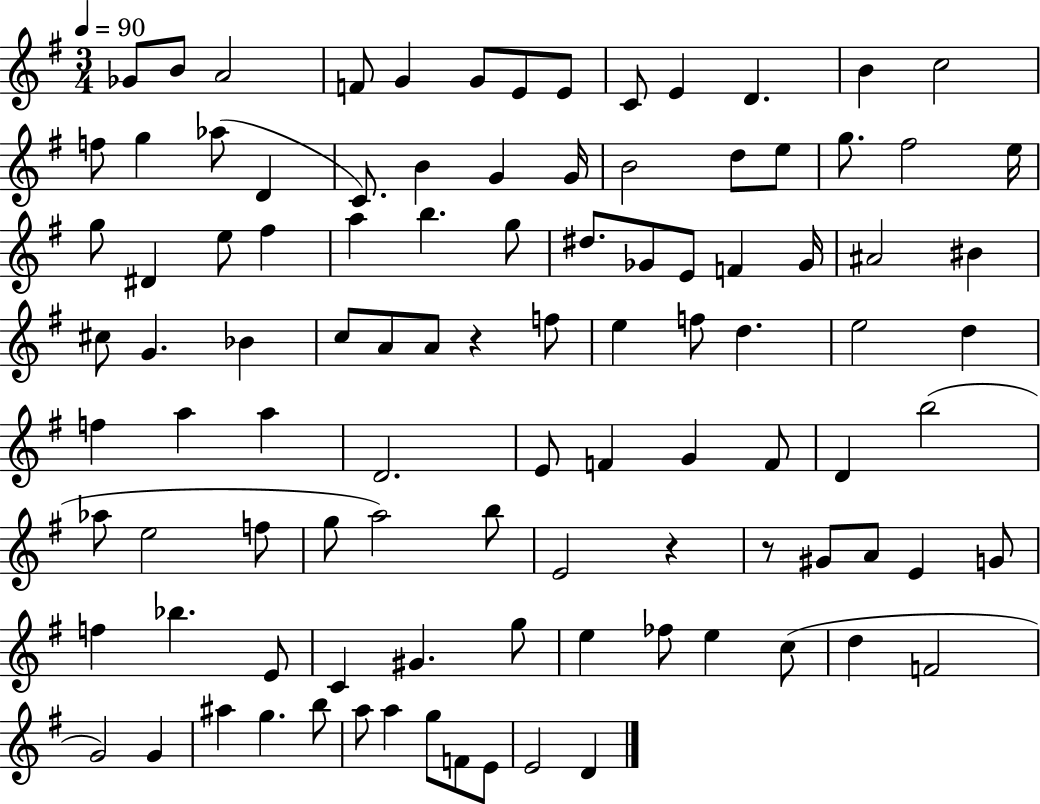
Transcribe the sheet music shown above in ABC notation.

X:1
T:
M:3/4
L:1/8
Q:1/4=90
K:G
_G B A4 | =F G2 G E E | C E2 D3 | B2 c4 |
=f g2 (_a D2 | C3/2) B2 G2 G/2 | B4 d e | g3/2 f4 e/2 |
g ^D2 e f2 | a2 b3 g | ^d3/2 _G E =F2 _G/2 | ^A4 ^B2 |
^c G3 _B2 | c A A z2 =f | e2 =f d3 | e4 d2 |
=f2 a2 a2 | D6 | E =F2 G2 =F | D2 (b4 |
_a e4 =f | g a4) b | E4 z2 | z ^G A E2 =G |
=f2 _b3 E | C2 ^G3 =g | e2 _f e2 (c | d2 =F4 |
G4) G2 | ^a2 g3 b | a a2 g =F E | E4 D2 |]